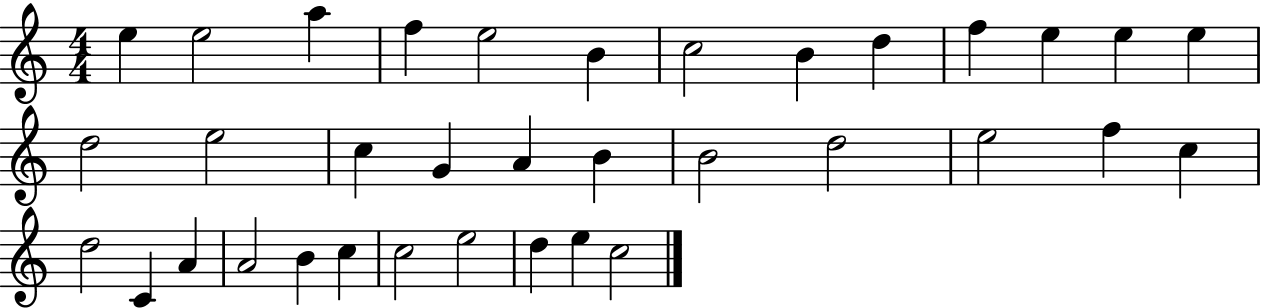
X:1
T:
M:4/4
L:1/8
K:C
e2 e4 a2 | f2 e4 B2 | c4 B2 d2 | f2 e2 e2 e2 |
d4 e4 | c2 G2 A2 B2 | B4 d4 | e4 f2 c2 |
d4 C2 A2 | A4 B2 c2 | c4 e4 | d2 e2 c4 |]